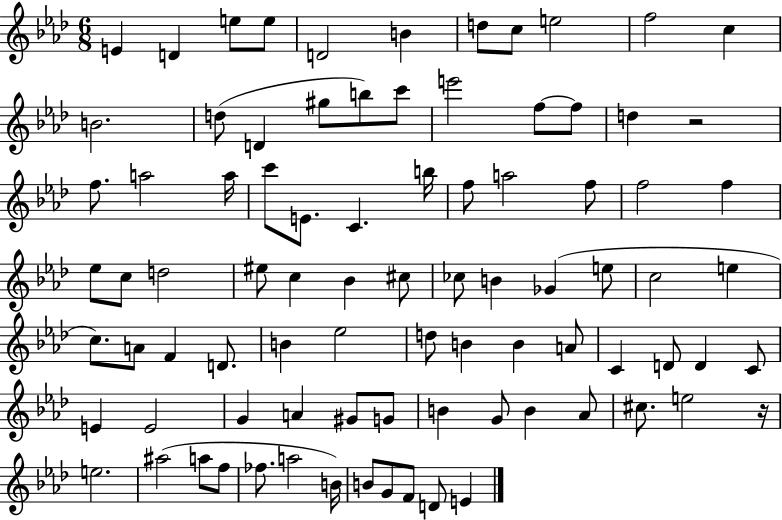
E4/q D4/q E5/e E5/e D4/h B4/q D5/e C5/e E5/h F5/h C5/q B4/h. D5/e D4/q G#5/e B5/e C6/e E6/h F5/e F5/e D5/q R/h F5/e. A5/h A5/s C6/e E4/e. C4/q. B5/s F5/e A5/h F5/e F5/h F5/q Eb5/e C5/e D5/h E#5/e C5/q Bb4/q C#5/e Cb5/e B4/q Gb4/q E5/e C5/h E5/q C5/e. A4/e F4/q D4/e. B4/q Eb5/h D5/e B4/q B4/q A4/e C4/q D4/e D4/q C4/e E4/q E4/h G4/q A4/q G#4/e G4/e B4/q G4/e B4/q Ab4/e C#5/e. E5/h R/s E5/h. A#5/h A5/e F5/e Fb5/e. A5/h B4/s B4/e G4/e F4/e D4/e E4/q